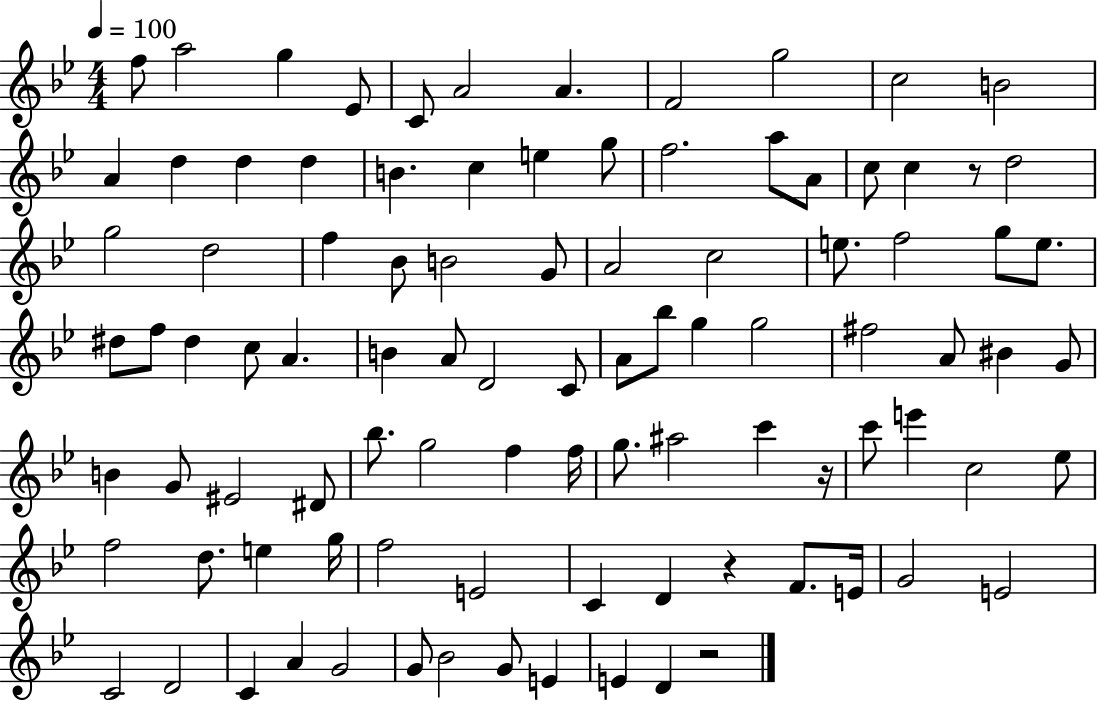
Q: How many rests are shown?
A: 4